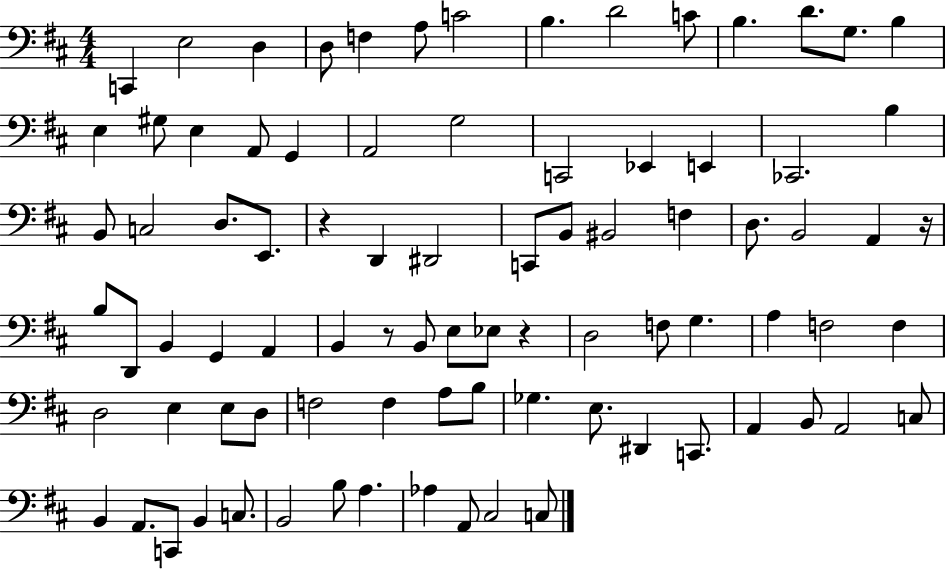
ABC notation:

X:1
T:
M:4/4
L:1/8
K:D clef=bass
=C,,2 E,4 D,2 | D, =F,2 A, =C4 | B,3 D4 =C | B,3 D3/2 G,3/2 B,2 |
E,2 ^G, E,2 A,, =G,,2 | A,,4 G,4 | =C,,4 _E,,2 =E,,2 | _C,,6 B,2 |
B,, =C,4 D,3/2 E,,3/2 | z2 D,,2 ^D,,4 | =C,, B,, ^B,,4 =F,2 | D,3/2 B,,4 A,,2 z/2 |
B, D,, B,,2 G,,2 A,,2 | B,,2 z B,, E, _E, z2 | D,4 =F, G,3 | A,2 =F,4 =F,2 |
D,4 E,2 E, D, | =F,4 =F,2 A, B, | _G,3 E,3/2 ^D,,2 =C,,3/2 | A,,2 B,, A,,4 =C, |
B,,2 A,,3/2 =C,, B,,2 =C,3/2 | B,,4 B, A,3 | _A,2 =A,, C,4 =C, |]